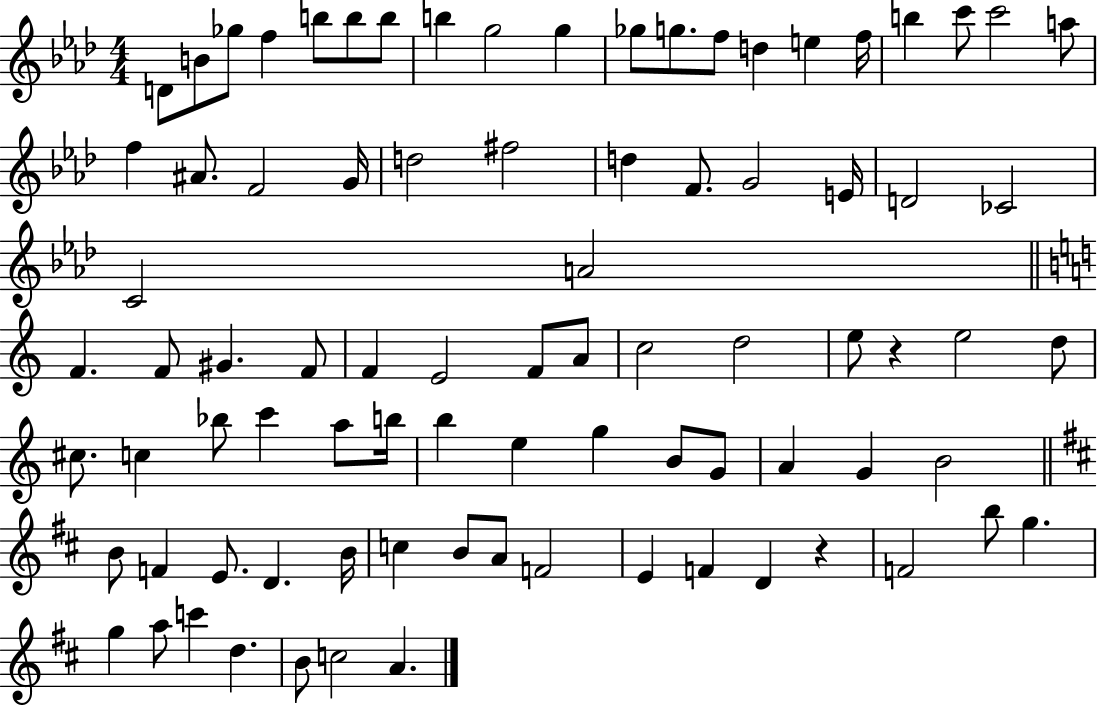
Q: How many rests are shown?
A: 2